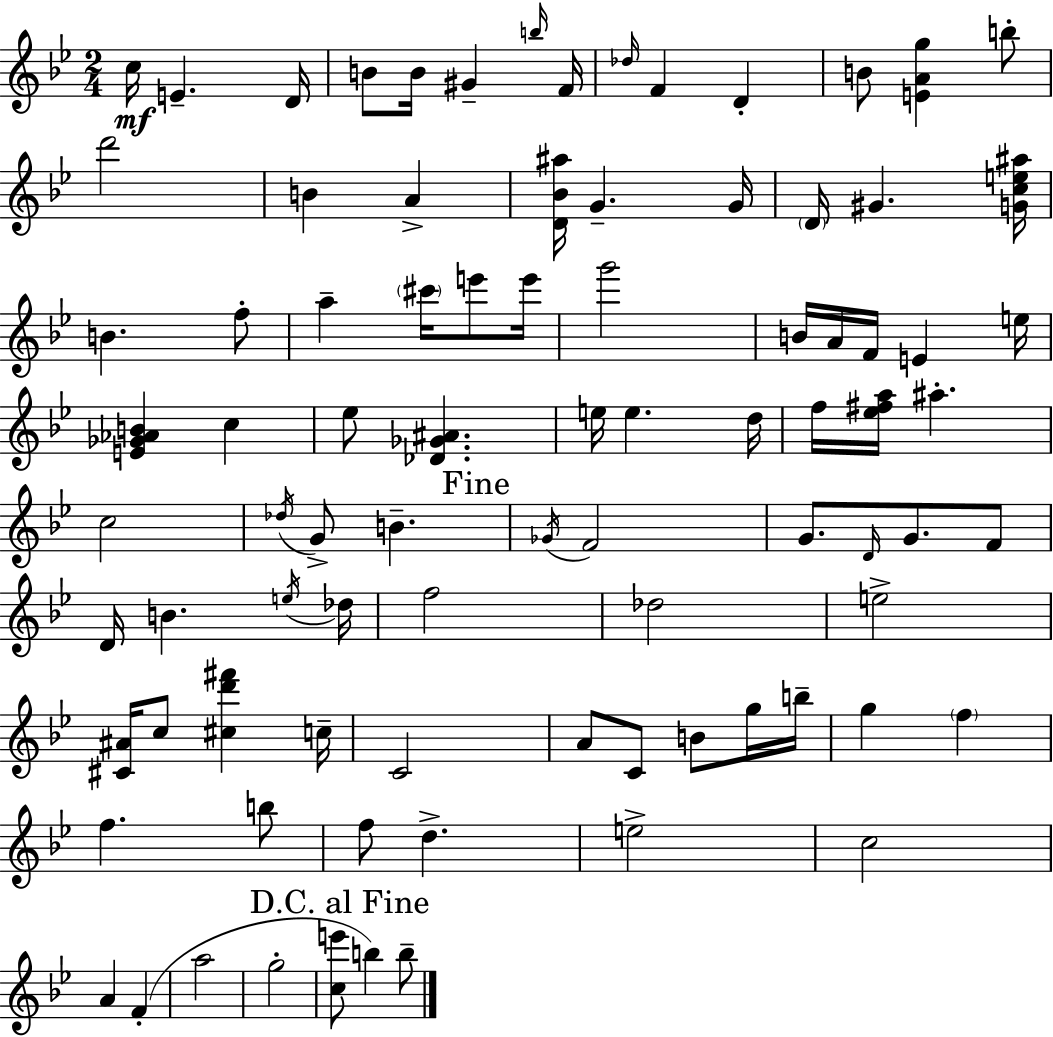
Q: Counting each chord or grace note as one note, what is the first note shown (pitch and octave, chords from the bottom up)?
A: C5